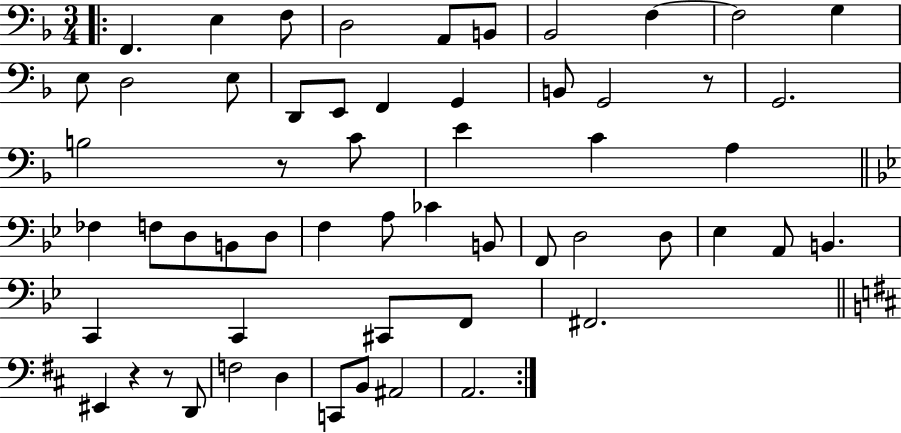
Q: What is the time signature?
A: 3/4